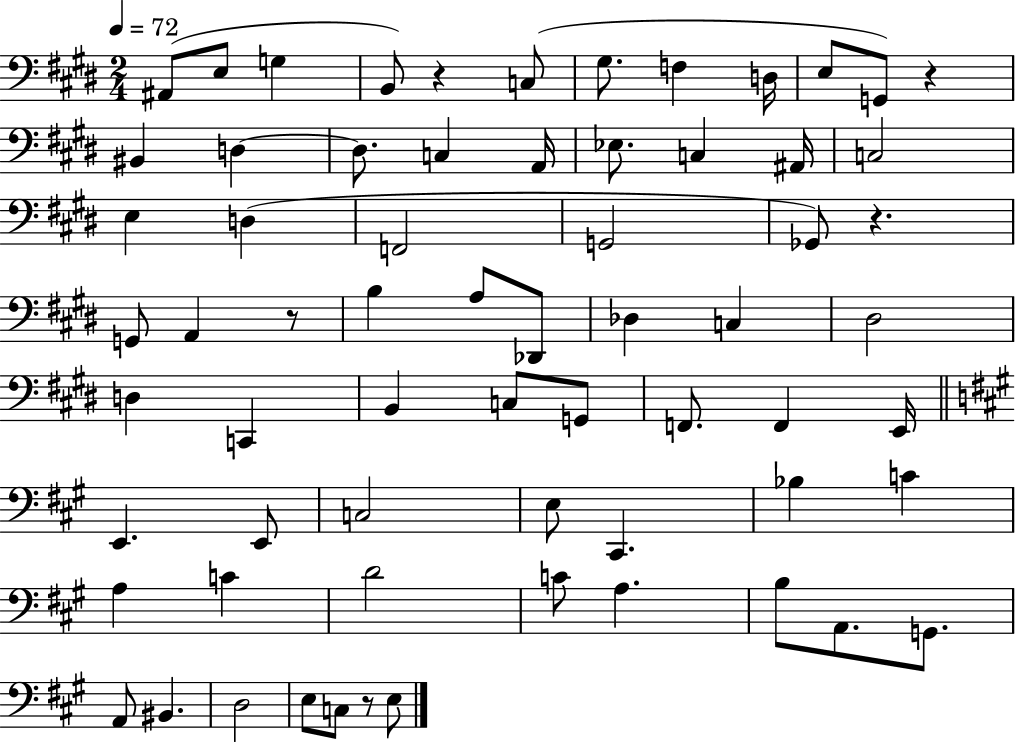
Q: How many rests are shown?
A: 5